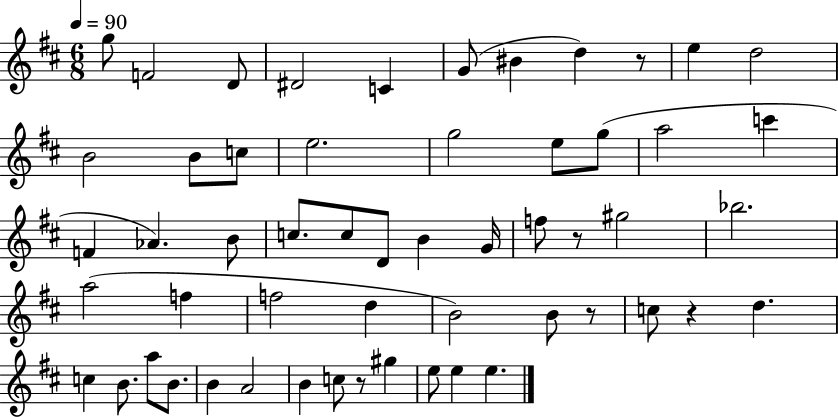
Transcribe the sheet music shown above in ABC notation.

X:1
T:
M:6/8
L:1/8
Q:1/4=90
K:D
g =F4 D | ^D4 =C2 | (G ^B2 d2) z | e2 d4 |
B4 B =c | e6 | g4 e (g | a4 =c'2 |
=F2 _A3) B | =c3/2 =c D B2 G/2 | =f z ^g4 | _b6 |
(a4 =f2 | =f4 d2 | B4) B z | =c z2 d3 |
=c2 B3/2 a B3/2 | B2 A4 | B2 =c z ^g2 | e e2 e3 |]